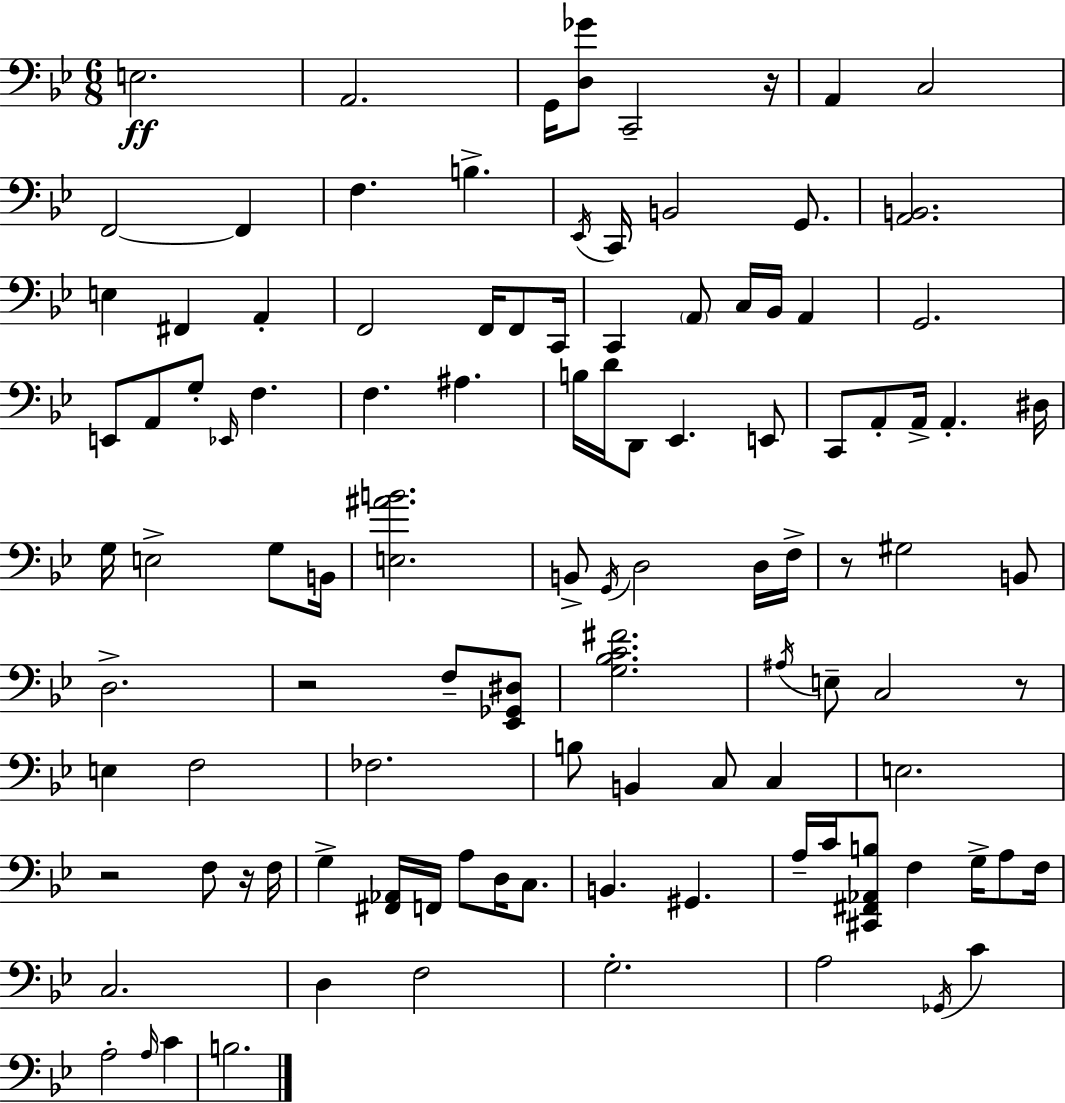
X:1
T:
M:6/8
L:1/8
K:Gm clef=bass
!ff!=E,6 | A,,6 | G,,/2 [D,_G] !tenuto!C,,4 z/2 | A,,2 C,4 |
F,,4- F,,2 | F,3 !accent!=B,3 | {/E,,/2} C,,/2 =B,,4 G,,3/2 | [A,,=B,,]6 |
=E,2 ^F,,2 .A,,2 | F,,4 F,,/2 F,, C,,/2 | C,,2 A,, C,/2 B,,/2 A,,2 | G,,6 |
=E,, A,, .G, {_E,,/2} F,3 | F,3 ^A,3 | =B,/2 D/2 D,, E,,3 =E,, | C,, .A,, !accent!A,,/2 .A,,3 ^D,/2 |
G,/2 !accent!=E,4 G, =B,,/2 | [=E,^A=B]6 | !accent!=B,, {/G,,/2} D,4 D,/2 !accent!F,/2 | z ^G,4 =B,, |
!accent!D,6 | z4 !tenuto!F, [E,,_G,,^D,] | [G,B,C^F]6 | {/^A,/2} !tenuto!=E, C,4 z |
=E,2 F,4 | _F,6 | =B, =B,,2 C, C,2 | =E,6 |
z4 F, z/2 F,/2 | !accent!G,2 [^F,,_A,,]/2 =F,,/2 =A, D,/2 C,3/2 | =B,,3 ^G,,3 | !tenuto!A,/2 C/2 [^C,,^F,,_A,,=B,] =F,2 !accent!G,/2 =A, =F,/2 |
C,6 | D,2 F,4 | .G,6 | A,4 {/_G,,/2} C2 |
.A,4 {A,/2} C2 | =B,6 |]